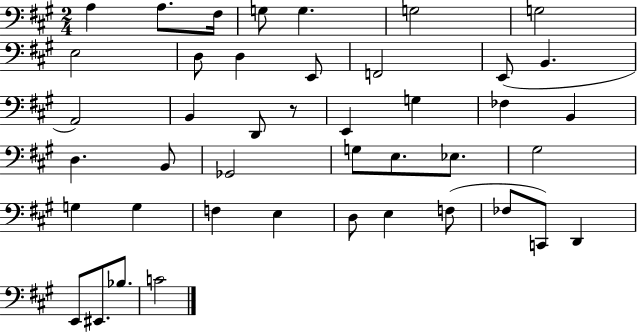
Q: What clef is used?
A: bass